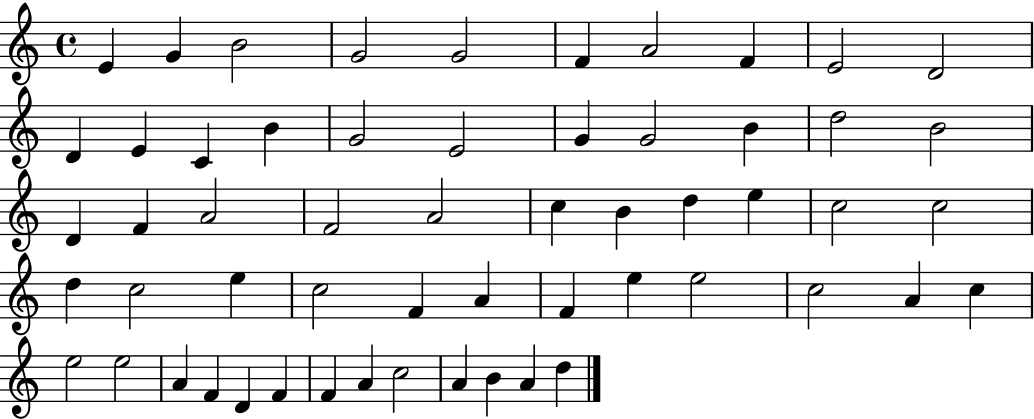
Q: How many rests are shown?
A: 0